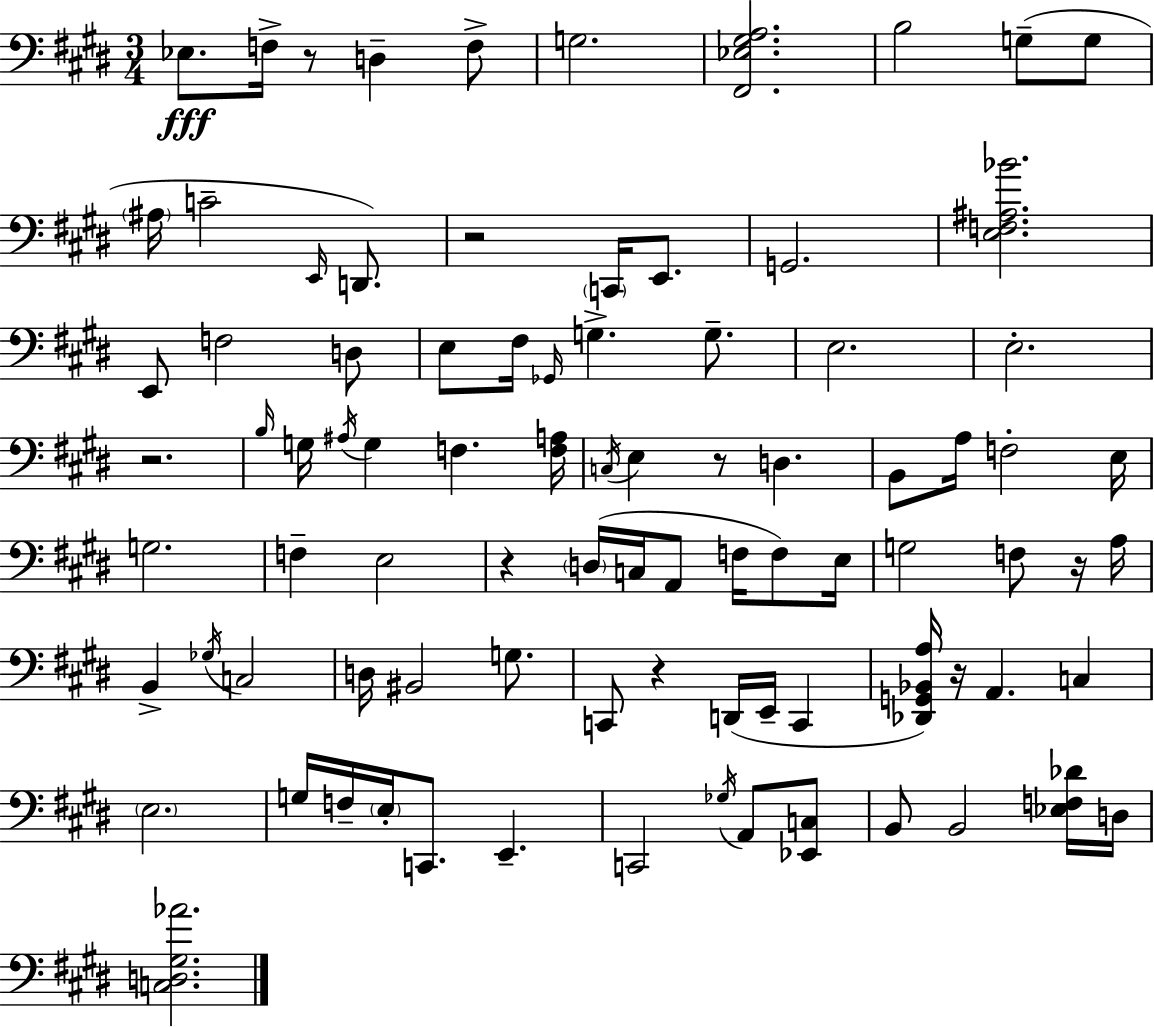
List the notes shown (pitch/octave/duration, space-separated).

Eb3/e. F3/s R/e D3/q F3/e G3/h. [F#2,Eb3,G#3,A3]/h. B3/h G3/e G3/e A#3/s C4/h {E2/s} D2/e. R/h C2/s E2/e. G2/h. [E3,F3,A#3,Bb4]/h. E2/e F3/h D3/e E3/e F#3/s {Gb2/s} G3/q. G3/e. E3/h. E3/h. R/h. {B3/s} G3/s {A#3/s} G3/q F3/q. [F3,A3]/s {C3/s} E3/q R/e D3/q. B2/e A3/s F3/h E3/s G3/h. F3/q E3/h R/q D3/s C3/s A2/e F3/s F3/e E3/s G3/h F3/e R/s A3/s B2/q {Gb3/s} C3/h D3/s B#2/h G3/e. C2/e R/q D2/s E2/s C2/q [Db2,G2,Bb2,A3]/s R/s A2/q. C3/q E3/h. G3/s F3/s E3/s C2/e. E2/q. C2/h {Gb3/s} A2/e [Eb2,C3]/e B2/e B2/h [Eb3,F3,Db4]/s D3/s [C3,D3,G#3,Ab4]/h.